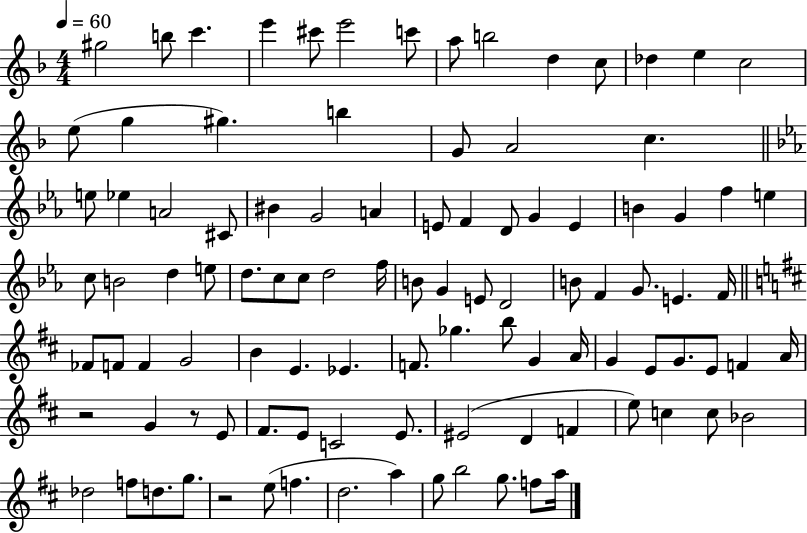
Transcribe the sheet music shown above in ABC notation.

X:1
T:
M:4/4
L:1/8
Q:1/4=60
K:F
^g4 =b c'3 | e'2 ^c' e'4 =c' | a =b4 d2 c | _d2 e2 c4 |
(e g2 ^g3) =b2 | G A4 c3 ||
K:Eb
=e _e2 =A4 ^C | ^B2 G4 =A2 | =E F2 D G2 =E2 | =B2 G2 f2 =e2 |
c =B4 d2 =e | d3/2 c c d4 f/2 | =B G2 =E D4 | =B F2 G3/2 =E3 F/2 ||
K:Bm
_F =F =F2 G4 | B2 E3 _E3 | =F3/2 _g3 b =G2 A/2 | G2 E G3/2 E =F2 A/2 |
z4 G2 z E | F3/2 E =C4 E3/2 | (^E4 D2 =F2 | e) =c2 =c _B4 |
_d4 =f =d3/2 g3/2 | z4 (e =f3 | d6 a2) | g b4 g3/2 =f a/2 |]